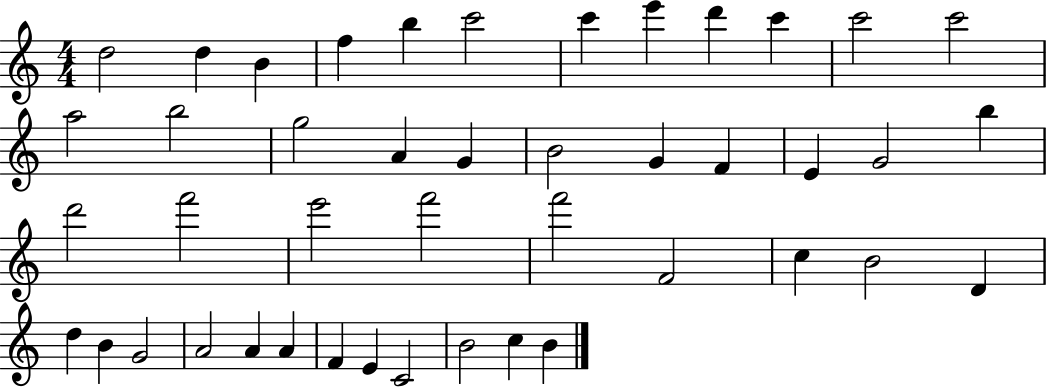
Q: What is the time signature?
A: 4/4